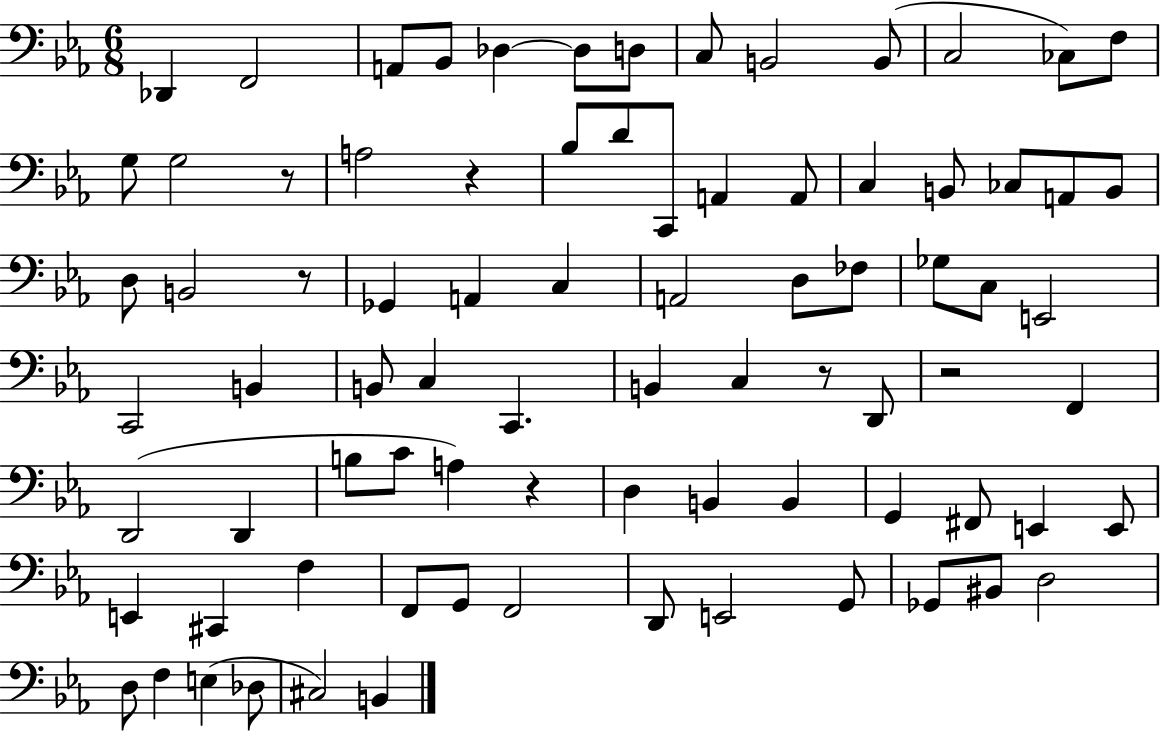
X:1
T:
M:6/8
L:1/8
K:Eb clef=bass
_D,,2 F,,4 | =A,, B,, _D,2- _D, =D, | C, =B,,4 (=B,, | C,4 _C,) F, |
G, G,4 z | =A,4 z2 | B, D C,, =A,,2 =A,, | C,2 =B,, _C, =A,, =B,, |
D, =B,,4 z | _G,,2 =A,,2 C,2 | =A,,4 D, _F, | _G, C, =E,,4 |
C,,4 =B,,2 | =B,, C,2 C,,3 | =B,,2 C,2 z D,, | z4 F,,2 |
(D,,4 D,,2 | =B, C =A,2) z2 | D,2 =B,,2 =B,,2 | G,,2 ^F,, =E,,2 =E,, |
=E,,2 ^C,,2 F,2 | F,, G,, F,,4 | D,, =E,,4 G,, | _G,, ^B,, D,4 |
D, F,2 (=E,2 _D, | ^C,4) =B,,2 |]